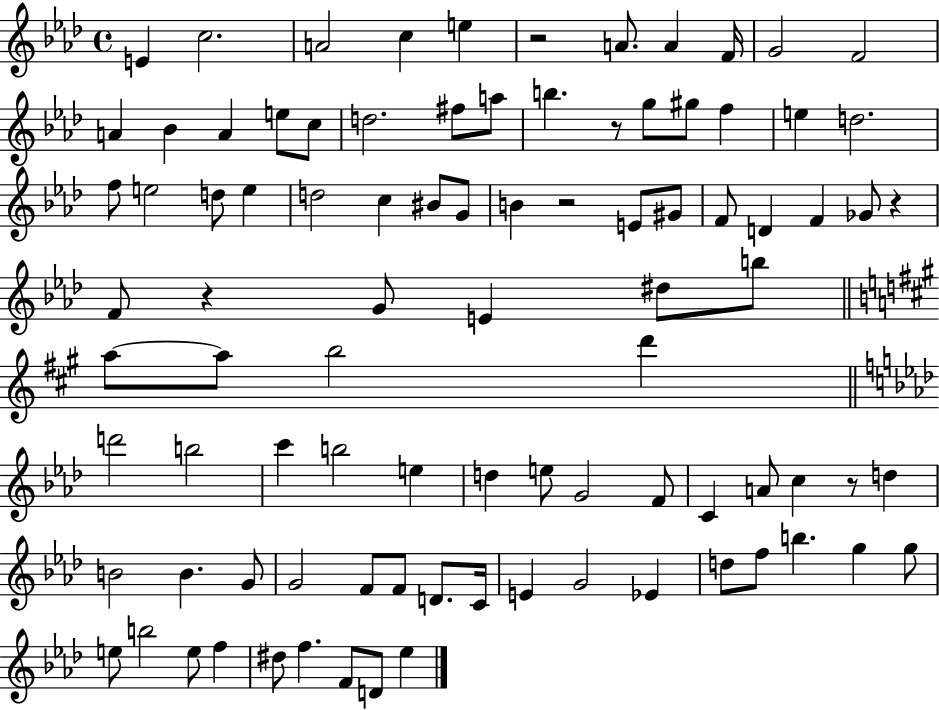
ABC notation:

X:1
T:
M:C
L:1/8
K:Ab
=E2 c6 | =A4 c2 =e2 | z4 =A3/2 =A2 F/2 | G4 F4 |
=A2 B2 =A2 =e c | =d6 ^f =a | =b3 z g ^g f2 | =e2 =d6 |
f =e4 =d =e2 | =d4 c2 ^B G | =B2 z4 =E ^G | F =D2 F2 _G z2 |
F z2 G =E2 ^d =b ||
K:A
a- a b4 d'2 ||
K:Fm
=d'4 =b4 | c'2 =b4 =e2 | =d2 =e G4 F | C2 =A c2 z =d2 |
=B4 =B3 G | G4 F F =D3/2 C/2 | =E2 G4 _E2 | =d f =b3 g2 g |
=e =b4 =e f2 | ^d f3 F =D e2 |]